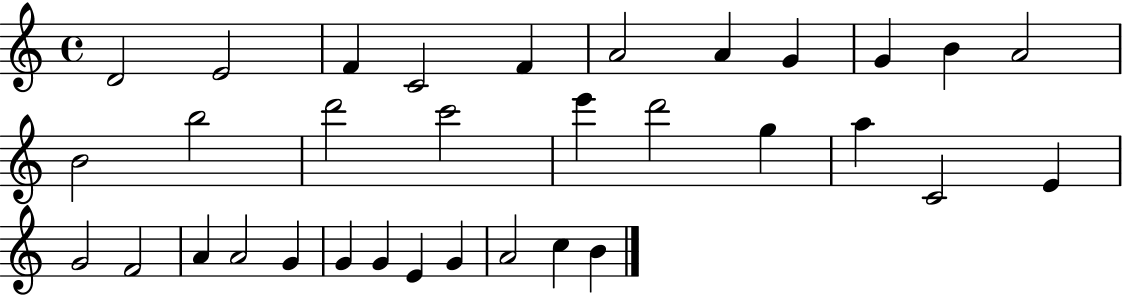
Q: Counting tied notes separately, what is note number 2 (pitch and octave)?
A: E4